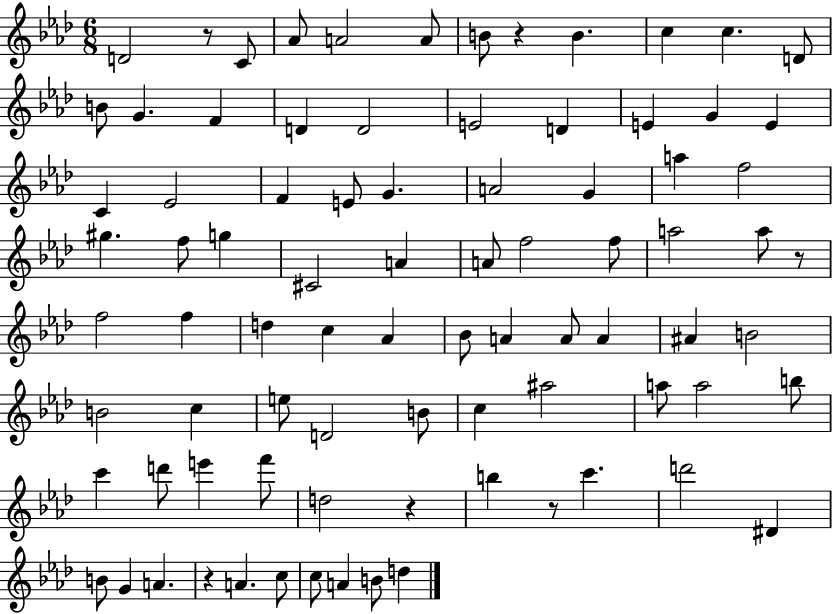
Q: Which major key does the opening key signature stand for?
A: Ab major